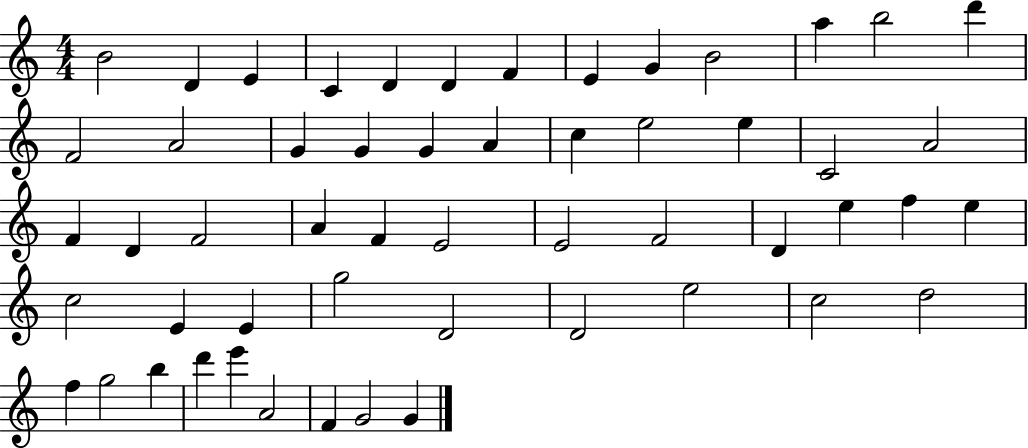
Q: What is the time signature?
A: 4/4